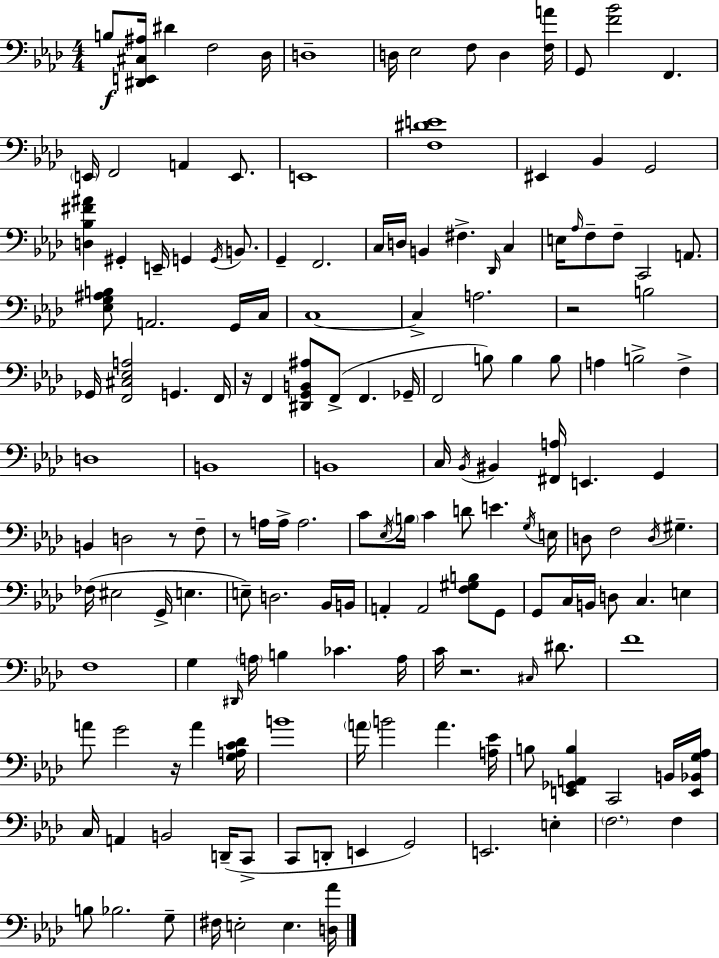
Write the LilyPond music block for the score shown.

{
  \clef bass
  \numericTimeSignature
  \time 4/4
  \key f \minor
  b8\f <dis, e, cis ais>16 dis'4 f2 des16 | d1-- | d16 ees2 f8 d4 <f a'>16 | g,8 <f' bes'>2 f,4. | \break \parenthesize e,16 f,2 a,4 e,8. | e,1 | <f dis' e'>1 | eis,4 bes,4 g,2 | \break <d bes fis' ais'>4 gis,4-. e,16-- g,4 \acciaccatura { g,16 } b,8. | g,4-- f,2. | c16 d16 b,4 fis4.-> \grace { des,16 } c4 | e16 \grace { aes16 } f8-- f8-- c,2 a,8. | \break <ees g ais b>8 a,2. g,16 c16 | c1~ | c4-> a2. | r2 b2 | \break ges,16 <f, cis ees a>2 g,4. f,16 | r16 f,4 <dis, g, b, ais>8 f,8->( f,4. ges,16-- | f,2 b8) b4 b8 | a4 b2-> f4-> | \break d1 | b,1 | b,1 | c16 \acciaccatura { bes,16 } bis,4 <fis, a>16 e,4. g,4 | \break b,4 d2 r8 f8-- | r8 a16 a16-> a2. | c'8 \acciaccatura { ees16 } \parenthesize b16 c'4 d'8 e'4. \acciaccatura { g16 } e16 | d8 f2 \acciaccatura { d16 } gis4.-- | \break fes16( eis2 g,16-> e4. | e8--) d2. bes,16 b,16 | a,4-. a,2 <f gis b>8 g,8 | g,8 c16 b,16 d8 c4. e4 | \break f1 | g4 \grace { dis,16 } \parenthesize a16 b4 ces'4. a16 | c'16 r2. \grace { cis16 } dis'8. | f'1 | \break a'8 g'2 r16 a'4 <g a c' des'>16 | b'1 | \parenthesize a'16 b'2 a'4. <a ees'>16 | b8 <e, ges, a, b>4 c,2 b,16 <e, bes, g aes>16 | \break c16 a,4 b,2 d,16--( c,8-> | c,8 d,8-. e,4 g,2) | e,2. e4-. | \parenthesize f2. f4 | \break b8 bes2. g8-- | fis16 e2-. e4. <d aes'>16 | \bar "|."
}